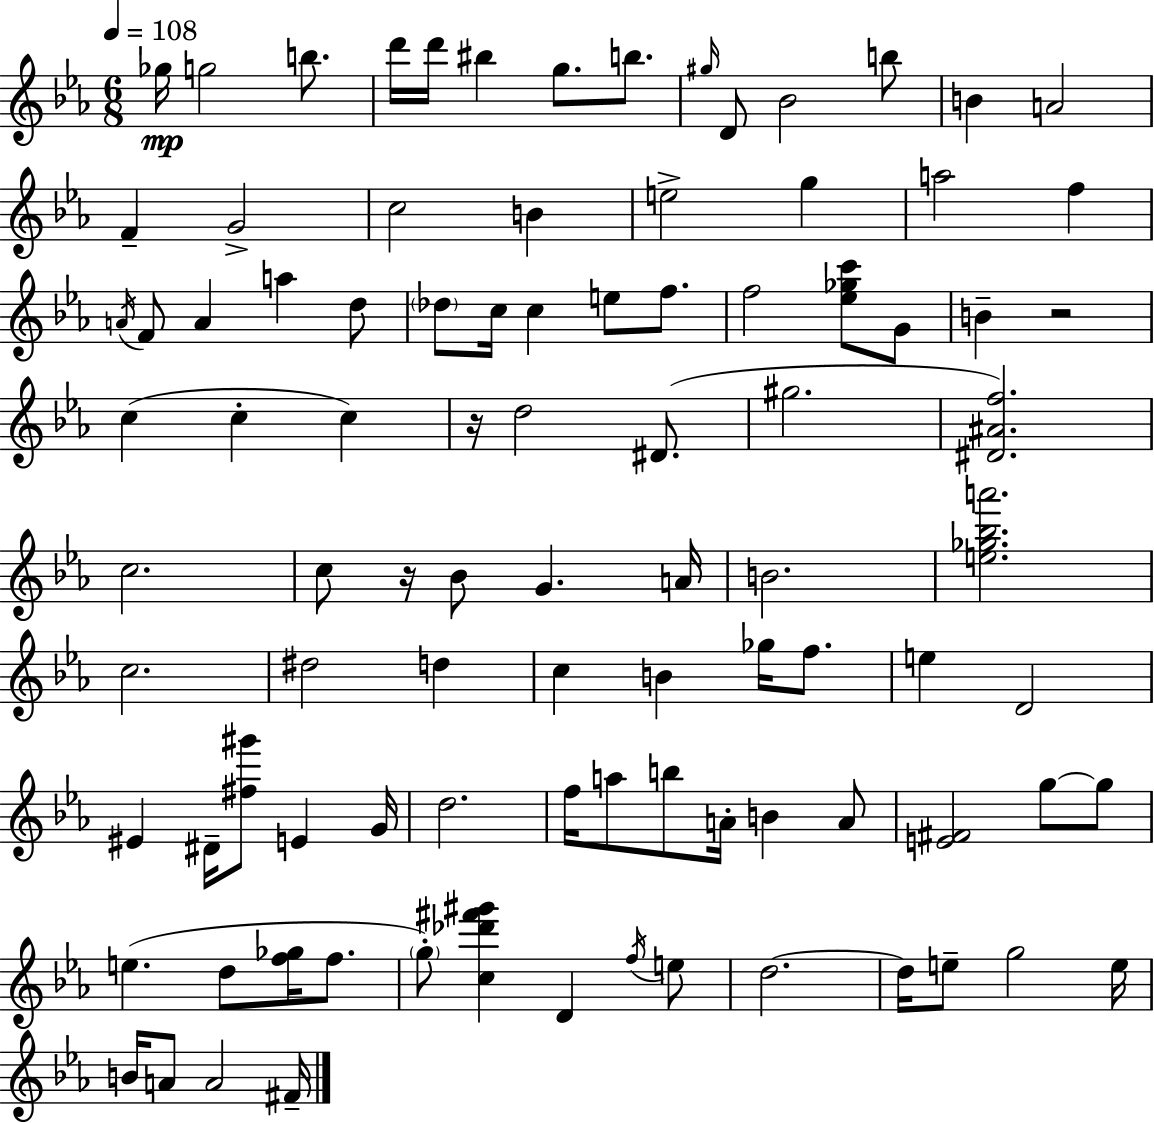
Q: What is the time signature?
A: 6/8